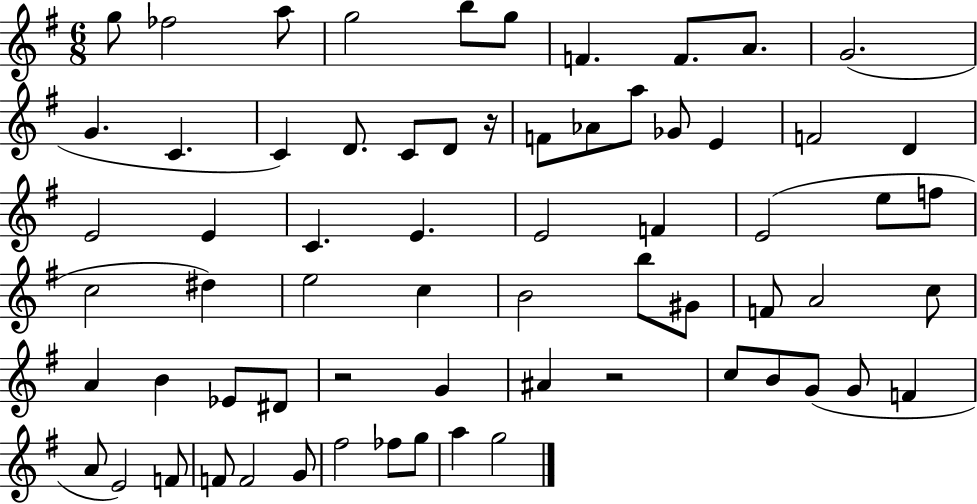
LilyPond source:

{
  \clef treble
  \numericTimeSignature
  \time 6/8
  \key g \major
  g''8 fes''2 a''8 | g''2 b''8 g''8 | f'4. f'8. a'8. | g'2.( | \break g'4. c'4. | c'4) d'8. c'8 d'8 r16 | f'8 aes'8 a''8 ges'8 e'4 | f'2 d'4 | \break e'2 e'4 | c'4. e'4. | e'2 f'4 | e'2( e''8 f''8 | \break c''2 dis''4) | e''2 c''4 | b'2 b''8 gis'8 | f'8 a'2 c''8 | \break a'4 b'4 ees'8 dis'8 | r2 g'4 | ais'4 r2 | c''8 b'8 g'8( g'8 f'4 | \break a'8 e'2) f'8 | f'8 f'2 g'8 | fis''2 fes''8 g''8 | a''4 g''2 | \break \bar "|."
}